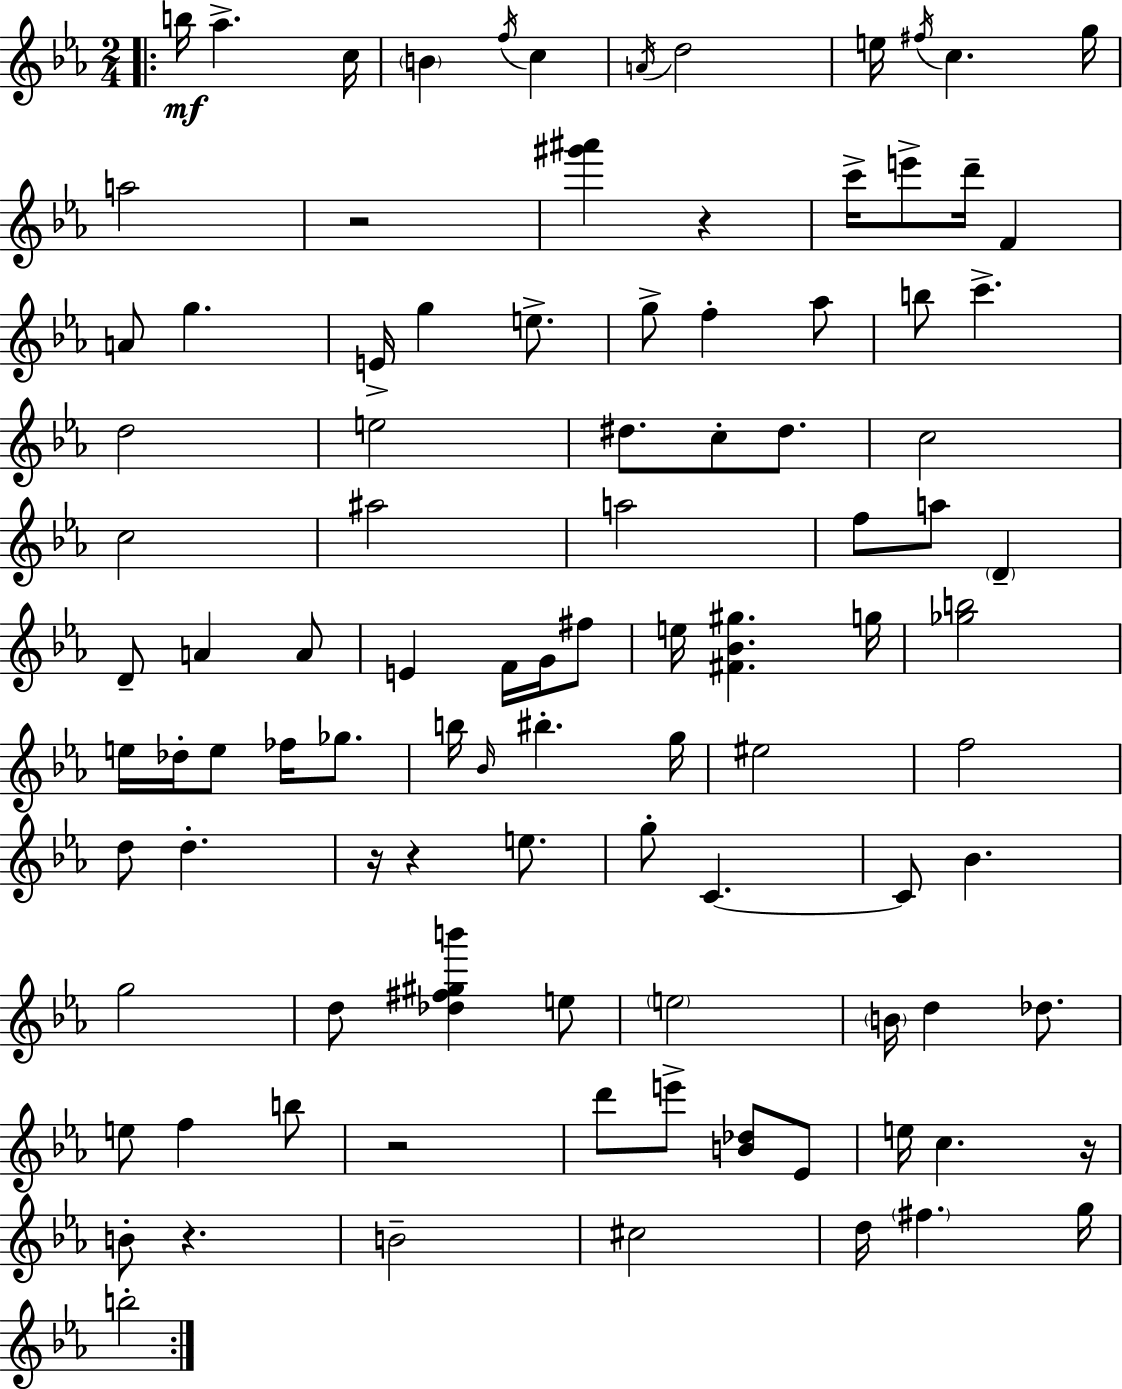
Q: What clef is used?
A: treble